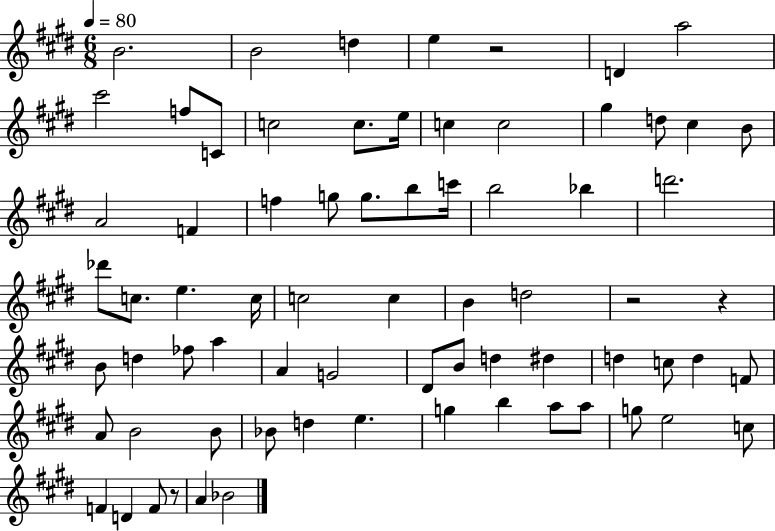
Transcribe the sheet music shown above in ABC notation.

X:1
T:
M:6/8
L:1/8
Q:1/4=80
K:E
B6 | B4 =d2 | e2 z4 | =D2 a4 |
c'4 =f =C | =c4 =c3/2 e/2 | =c2 =c4 | g2 =d c2 B |
A4 =F2 | =f2 =g =g3/2 b =c'/2 | b4 _b2 | =d'6 |
_d' =c3/2 e3 =c/2 | =c4 =c2 | B2 =d4 | z4 z2 |
B =d2 _f a2 | A2 =G4 | D B =d2 ^d2 | =d2 =c =d2 =F |
A B4 B | _B =d2 e3 | =g2 b2 a a | =g e4 =c |
=F2 =D2 =F z | A2 _B4 |]